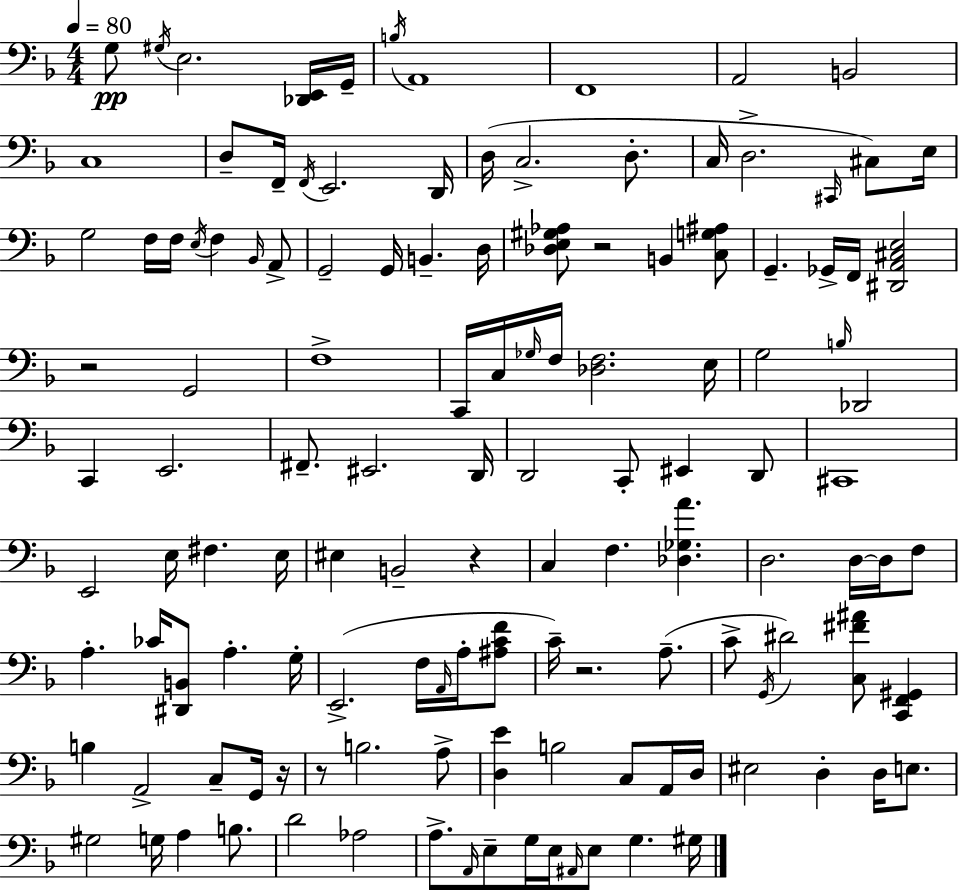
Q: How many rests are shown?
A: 6